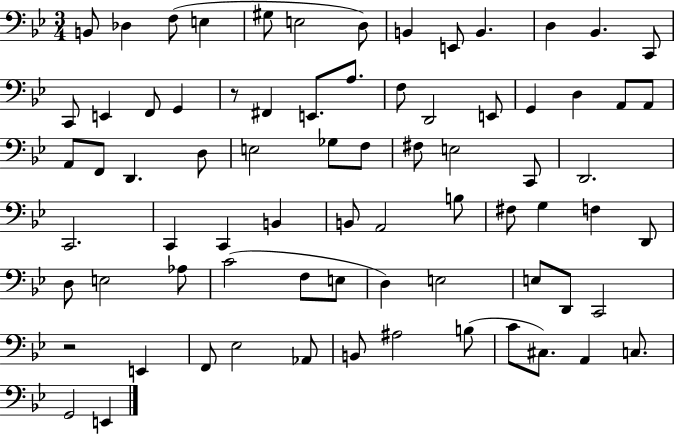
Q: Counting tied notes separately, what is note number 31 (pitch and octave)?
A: D3